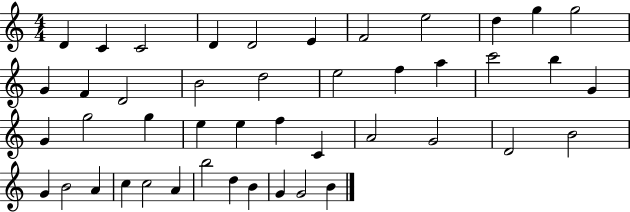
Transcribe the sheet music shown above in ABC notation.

X:1
T:
M:4/4
L:1/8
K:C
D2 C2 C4 | D2 D4 E2 | F4 e4 | d2 g2 g4 |
G2 F2 D4 | B4 d4 | e4 f2 a2 | c'4 b2 G2 |
G2 g4 g2 | e2 e2 f2 C2 | A4 G4 | D4 B4 |
G2 B4 A2 | c2 c4 A2 | b4 d2 B2 | G2 G4 B2 |]